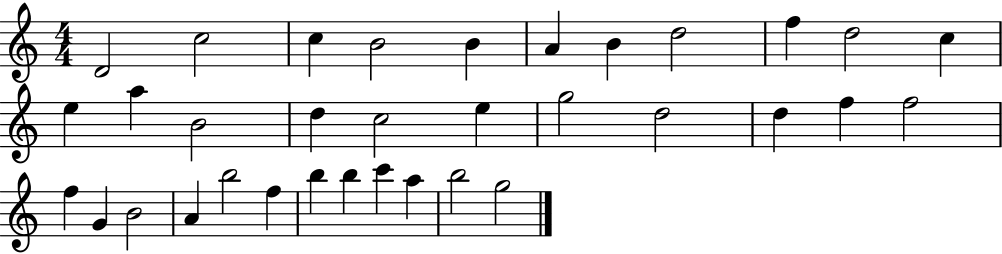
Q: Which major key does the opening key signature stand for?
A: C major